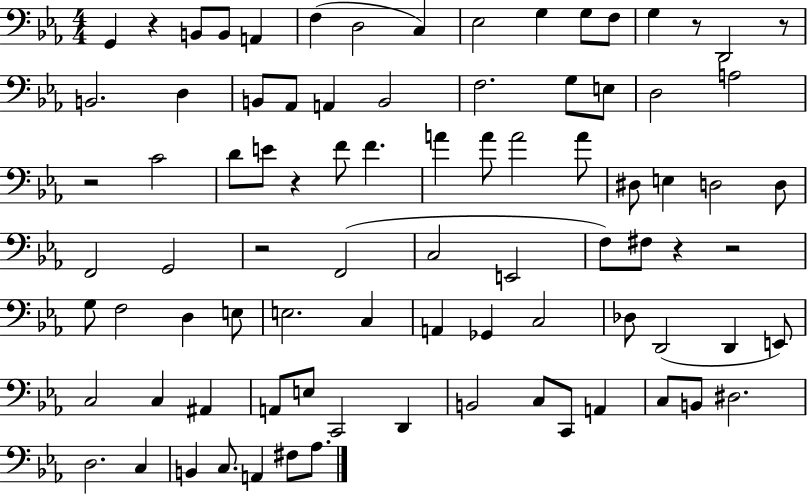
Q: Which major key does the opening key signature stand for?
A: Eb major